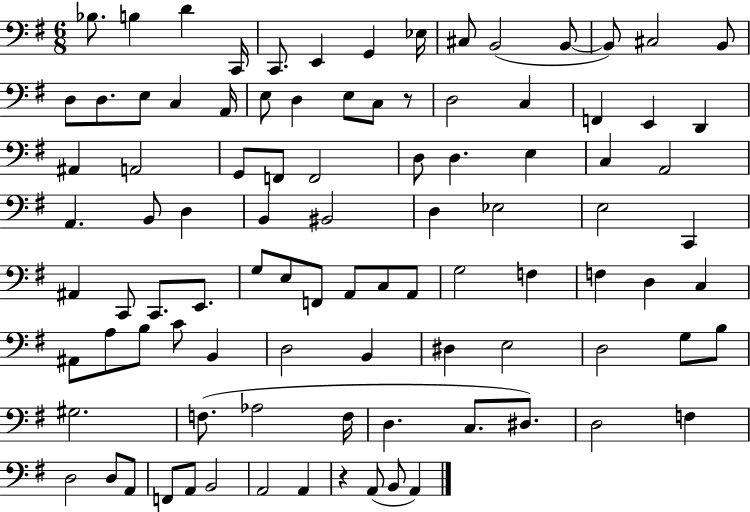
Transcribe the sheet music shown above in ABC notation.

X:1
T:
M:6/8
L:1/8
K:G clef=bass
_B,3/2 =B,2 D2 C,,/2 | C,,3/2 E,,2 G,,2 _E,/2 | ^C, (B,,4 B,,- | B,,) ^C,4 B,, |
D, D,3/2 E, C,2 A,,/2 | E, D,2 E, C, z | D,4 C,2 | =F,,2 E,,2 D,,2 |
^A,,2 =A,,4 | G,, =F,, =F,,4 | D, D,3 E,2 | C,2 A,,4 |
A,,3 B,, D,2 | B,,2 ^B,,4 | D,2 _E,4 | E,4 C,,2 |
^A,,2 C,, C,,3/2 E,,3/2 | G, E, =F,, A,, C, A,, | G,4 =F,2 | =F,2 D,2 C,2 |
^A,, =A, B, C B,,2 | D,4 B,,2 | ^D,2 E,4 | D,4 G, B, |
^G,6 | (=F,3/2 _A,4 =F,/2 | D,3 C,3/2 ^D,3/2) | D,4 =F,2 |
D,4 D, A,, | =F,, A,, B,,4 | A,,4 A,,2 | z2 (A,, B,, A,,2) |]